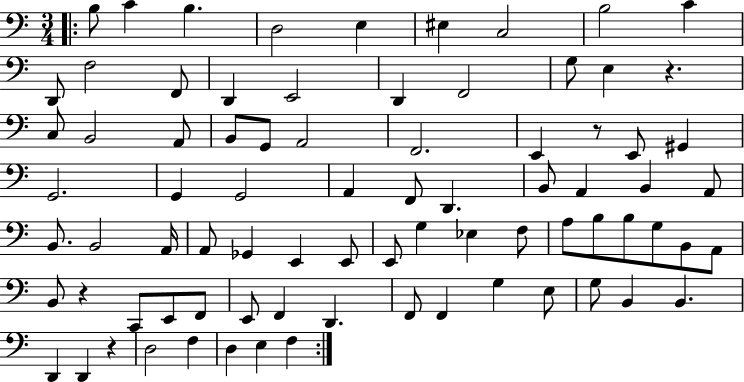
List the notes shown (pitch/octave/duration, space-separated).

B3/e C4/q B3/q. D3/h E3/q E#3/q C3/h B3/h C4/q D2/e F3/h F2/e D2/q E2/h D2/q F2/h G3/e E3/q R/q. C3/e B2/h A2/e B2/e G2/e A2/h F2/h. E2/q R/e E2/e G#2/q G2/h. G2/q G2/h A2/q F2/e D2/q. B2/e A2/q B2/q A2/e B2/e. B2/h A2/s A2/e Gb2/q E2/q E2/e E2/e G3/q Eb3/q F3/e A3/e B3/e B3/e G3/e B2/e A2/e B2/e R/q C2/e E2/e F2/e E2/e F2/q D2/q. F2/e F2/q G3/q E3/e G3/e B2/q B2/q. D2/q D2/q R/q D3/h F3/q D3/q E3/q F3/q